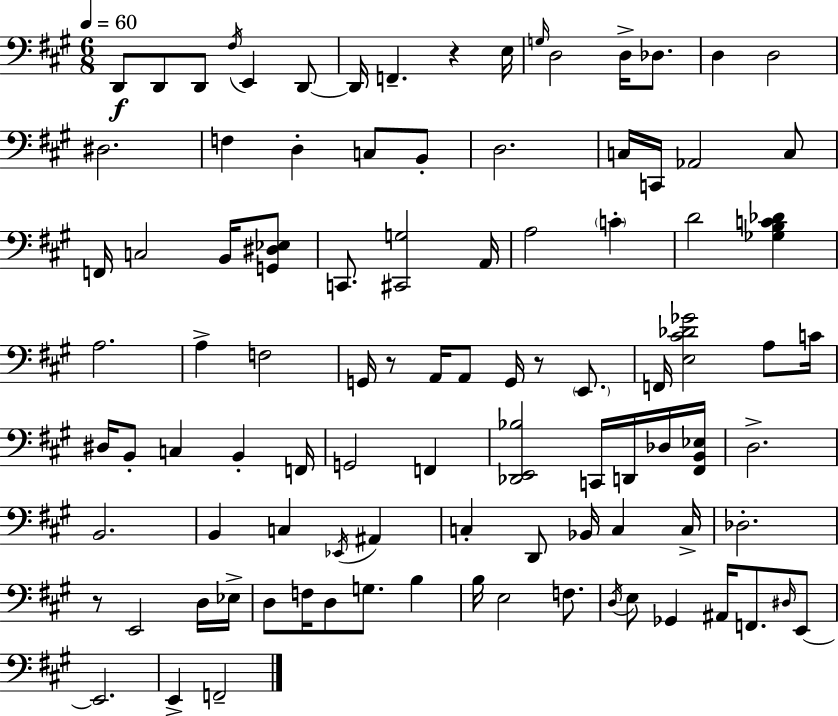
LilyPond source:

{
  \clef bass
  \numericTimeSignature
  \time 6/8
  \key a \major
  \tempo 4 = 60
  d,8\f d,8 d,8 \acciaccatura { fis16 } e,4 d,8~ | d,16 f,4.-- r4 e16 | \grace { g16 } d2 d16-> des8. | d4 d2 | \break dis2. | f4 d4-. c8 b,8-. | d2. | c16 c,16 aes,2 c8 | \break f,16 c2 b,16 <g, dis ees>8 | c,8. <cis, g>2 a,16 | a2 \parenthesize c'4-. | d'2 <ges b c' des'>4 | \break a2. | a4-> f2 | g,16 r8 a,16 a,8 g,16 r8 \parenthesize e,8. | f,16 <e cis' des' ges'>2 a8 c'16 | \break dis16 b,8-. c4 b,4-. f,16 | g,2 f,4 | <des, e, bes>2 c,16 d,16 des16 <fis, b, ees>16 | d2.-> | \break b,2. | b,4 c4 \acciaccatura { ees,16 } ais,4 | c4-. d,8 bes,16 c4 c16-> | des2.-. | \break r8 e,2 d16 ees16-> | d8 f16 d8 g8. b4 | b16 e2 f8. | \acciaccatura { d16 } e8 ges,4 ais,16 f,8. \grace { dis16 } e,8~ | \break e,2. | e,4-> f,2-- | \bar "|."
}